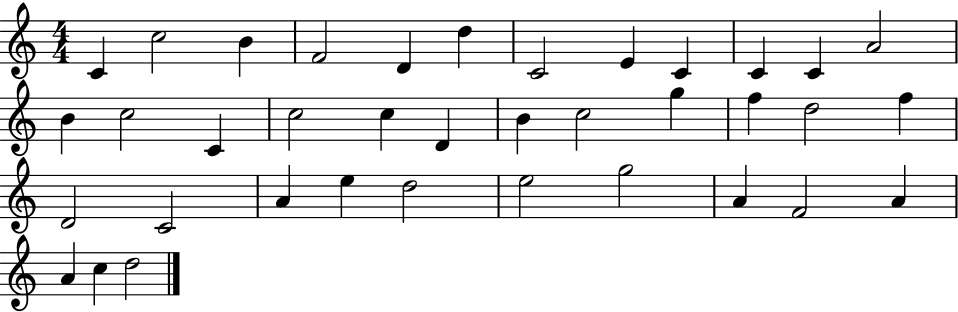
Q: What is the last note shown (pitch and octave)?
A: D5